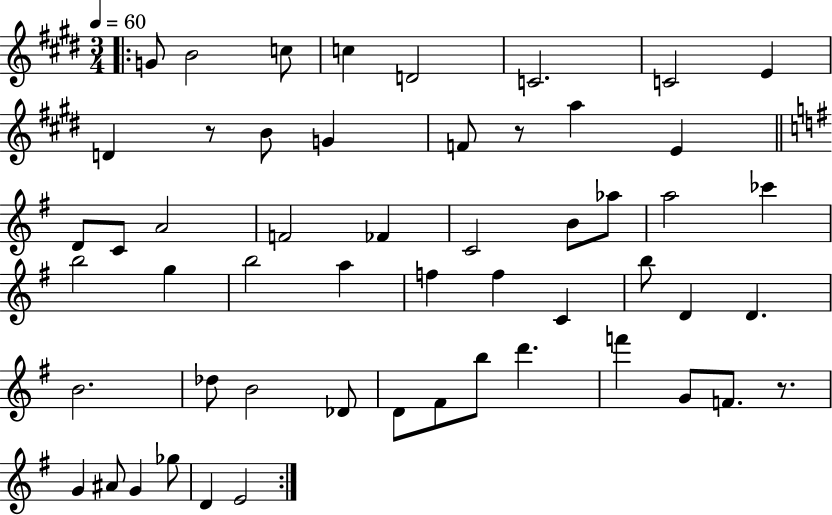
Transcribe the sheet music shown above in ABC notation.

X:1
T:
M:3/4
L:1/8
Q:1/4=60
K:E
|: =G B4 =c | =c2 =D4 | =C6 | =C4 E2 |
=D2 z B =G2 | =F z a2 E2 ||
K:Em
D C A4 | =F4 _F2 | C4 B _a | a4 _c'2 |
b4 g2 | b4 a2 | =f2 =f2 C2 | b D2 D3 |
B6 | _d B4 _D | D F b d'3 | =f'2 G =F3/2 z3/2 |
G2 ^A G2 _g | D2 E4 :|